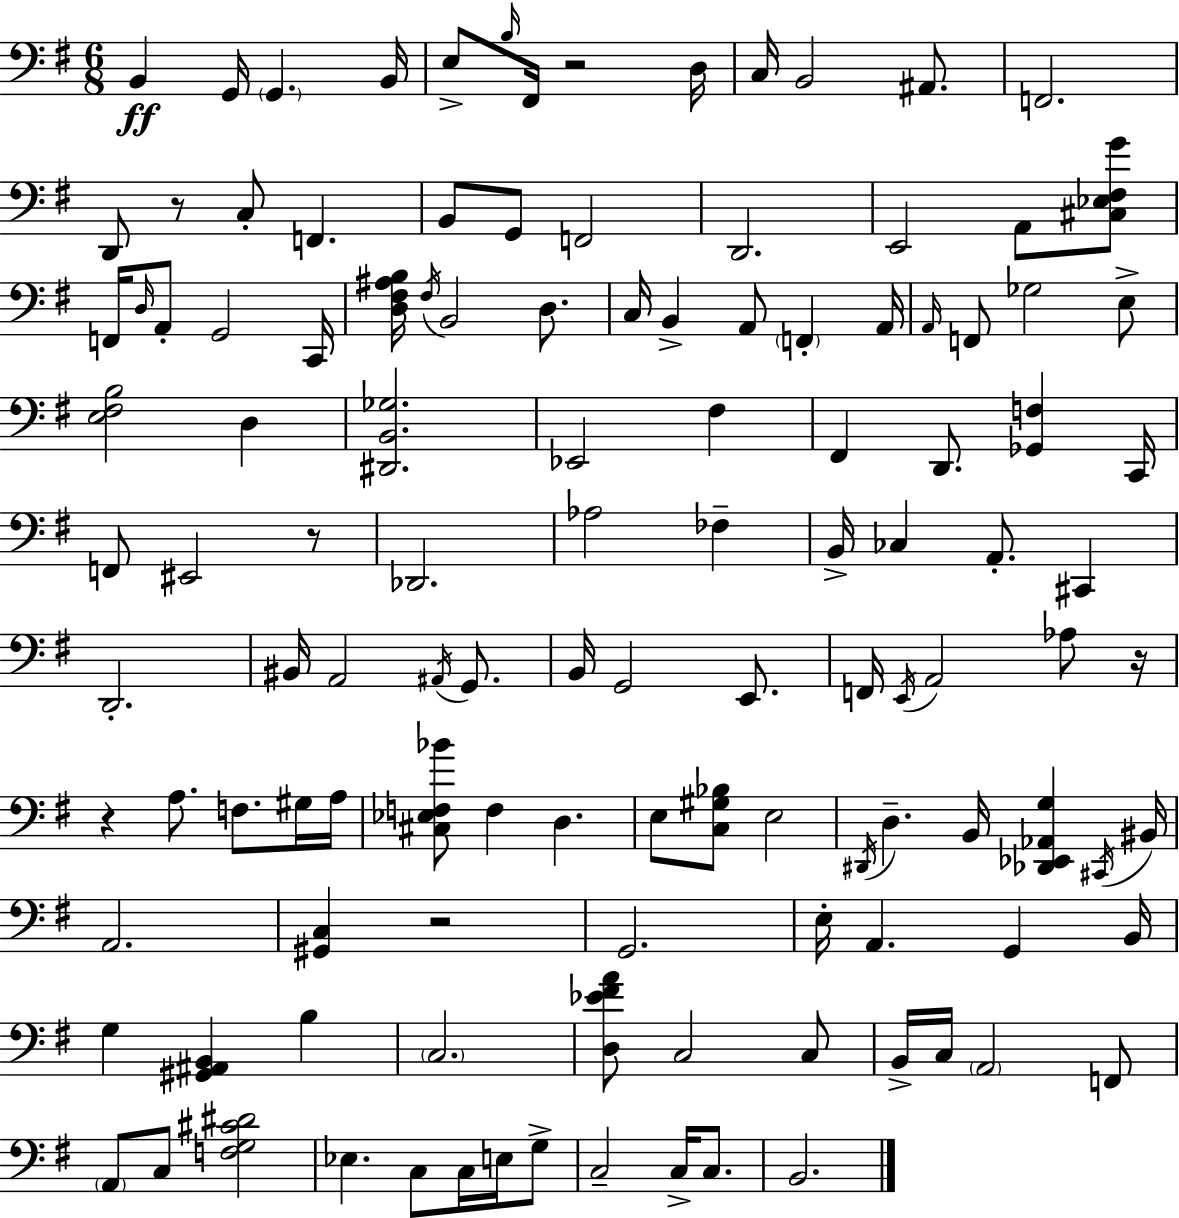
{
  \clef bass
  \numericTimeSignature
  \time 6/8
  \key g \major
  b,4\ff g,16 \parenthesize g,4. b,16 | e8-> \grace { b16 } fis,16 r2 d16 | c16 b,2 ais,8. | f,2. | \break d,8 r8 c8-. f,4. | b,8 g,8 f,2 | d,2. | e,2 a,8 <cis ees fis g'>8 | \break f,16 \grace { d16 } a,8-. g,2 c,16 | <d fis ais b>16 \acciaccatura { fis16 } b,2 d8. | c16 b,4-> a,8 \parenthesize f,4-. a,16 | \grace { a,16 } f,8 ges2 e8-> | \break <e fis b>2 d4 | <dis, b, ges>2. | ees,2 fis4 | fis,4 d,8. <ges, f>4 c,16 | \break f,8 eis,2 r8 | des,2. | aes2 fes4-- | b,16-> ces4 a,8.-. cis,4 | \break d,2.-. | bis,16 a,2 \acciaccatura { ais,16 } g,8. | b,16 g,2 e,8. | f,16 \acciaccatura { e,16 } a,2 aes8 r16 | \break r4 a8. f8. gis16 a16 | <cis ees f bes'>8 f4 d4. | e8 <c gis bes>8 e2 | \acciaccatura { dis,16 } d4.-- b,16 <des, ees, aes, g>4 \acciaccatura { cis,16 } bis,16 | \break a,2. | <gis, c>4 r2 | g,2. | e16-. a,4. g,4 b,16 | \break g4 <gis, ais, b,>4 b4 | \parenthesize c2. | <d ees' fis' a'>8 c2 c8 | b,16-> c16 \parenthesize a,2 f,8 | \break \parenthesize a,8 c8 <f g cis' dis'>2 | ees4. c8 c16 e16 g8-> | c2-- c16-> c8. | b,2. | \break \bar "|."
}